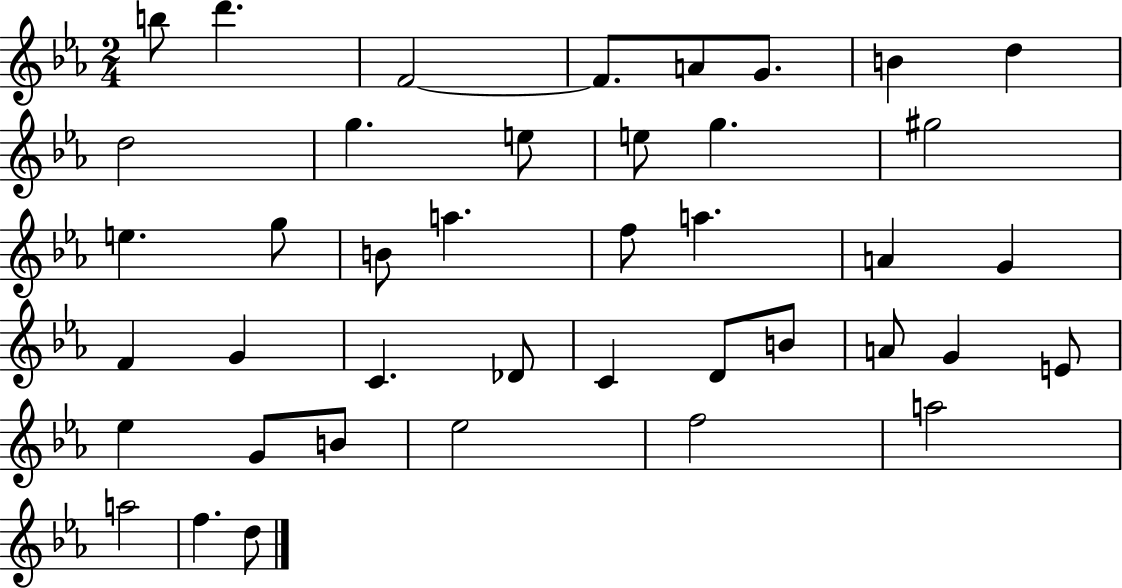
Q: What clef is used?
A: treble